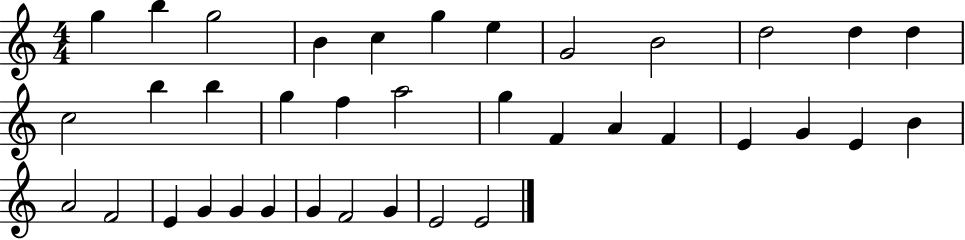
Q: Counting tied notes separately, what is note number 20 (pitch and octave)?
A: F4